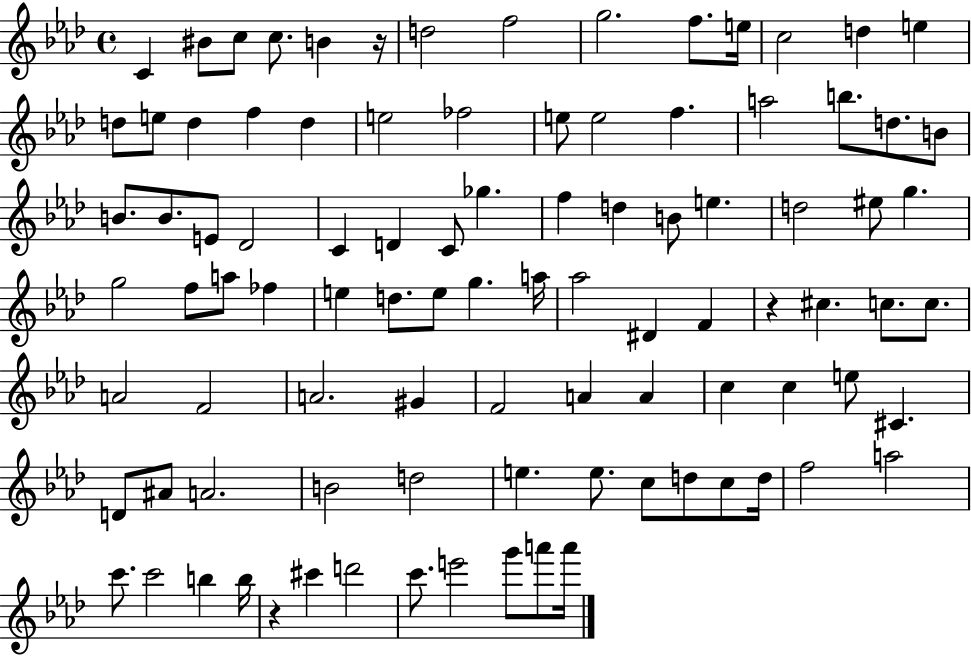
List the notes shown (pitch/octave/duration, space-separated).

C4/q B#4/e C5/e C5/e. B4/q R/s D5/h F5/h G5/h. F5/e. E5/s C5/h D5/q E5/q D5/e E5/e D5/q F5/q D5/q E5/h Fb5/h E5/e E5/h F5/q. A5/h B5/e. D5/e. B4/e B4/e. B4/e. E4/e Db4/h C4/q D4/q C4/e Gb5/q. F5/q D5/q B4/e E5/q. D5/h E#5/e G5/q. G5/h F5/e A5/e Fb5/q E5/q D5/e. E5/e G5/q. A5/s Ab5/h D#4/q F4/q R/q C#5/q. C5/e. C5/e. A4/h F4/h A4/h. G#4/q F4/h A4/q A4/q C5/q C5/q E5/e C#4/q. D4/e A#4/e A4/h. B4/h D5/h E5/q. E5/e. C5/e D5/e C5/e D5/s F5/h A5/h C6/e. C6/h B5/q B5/s R/q C#6/q D6/h C6/e. E6/h G6/e A6/e A6/s